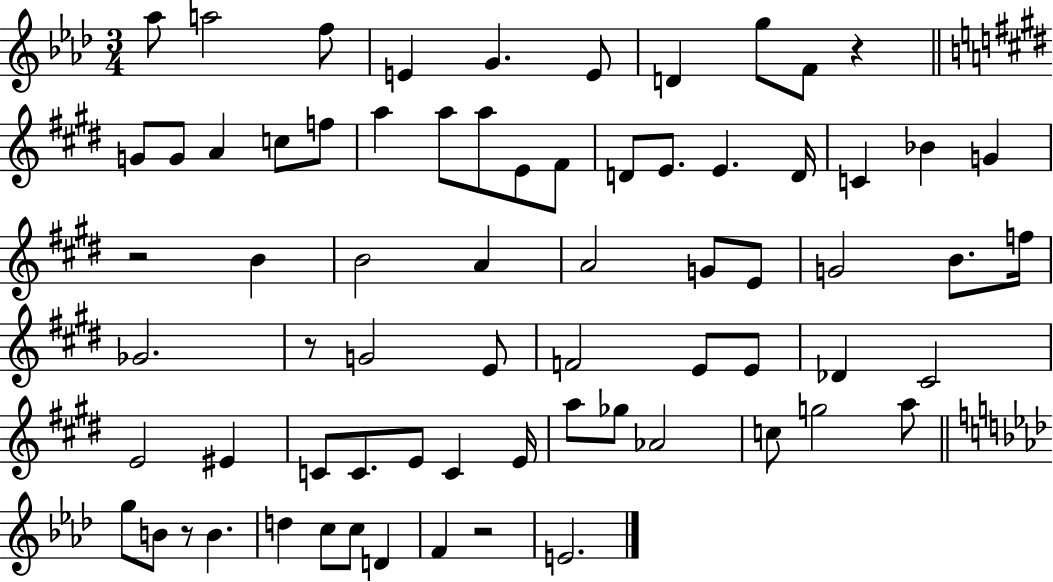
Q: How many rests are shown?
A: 5